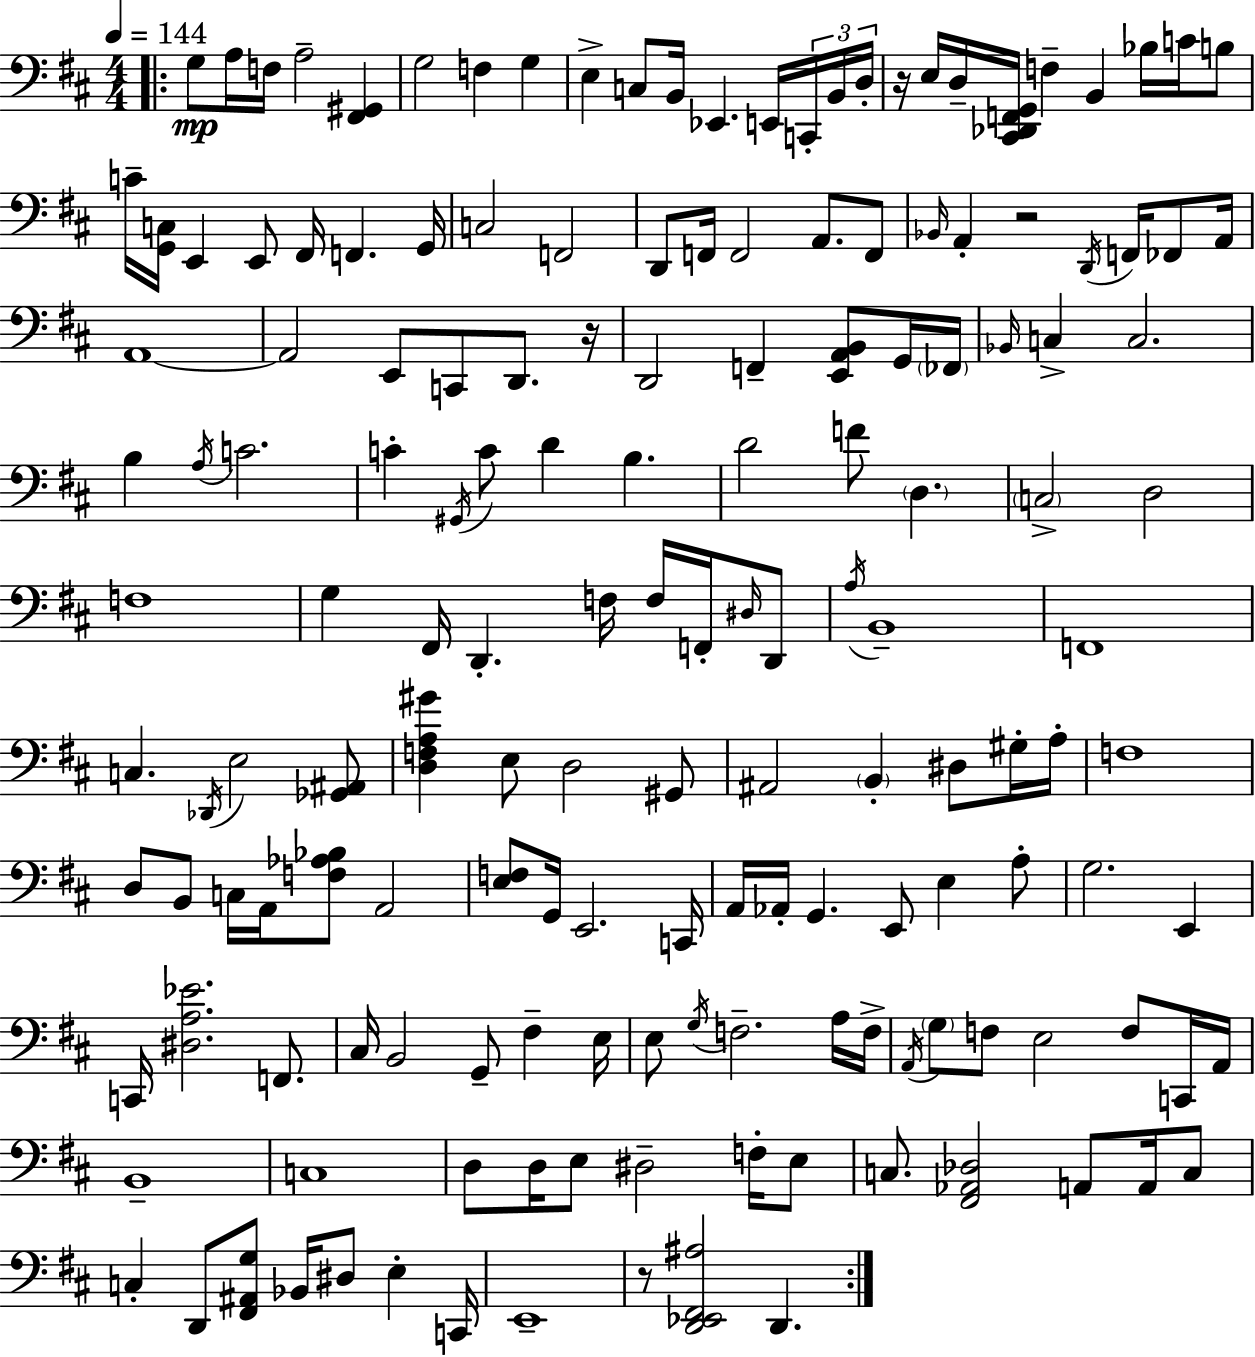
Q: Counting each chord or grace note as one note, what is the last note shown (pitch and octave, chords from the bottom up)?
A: D2